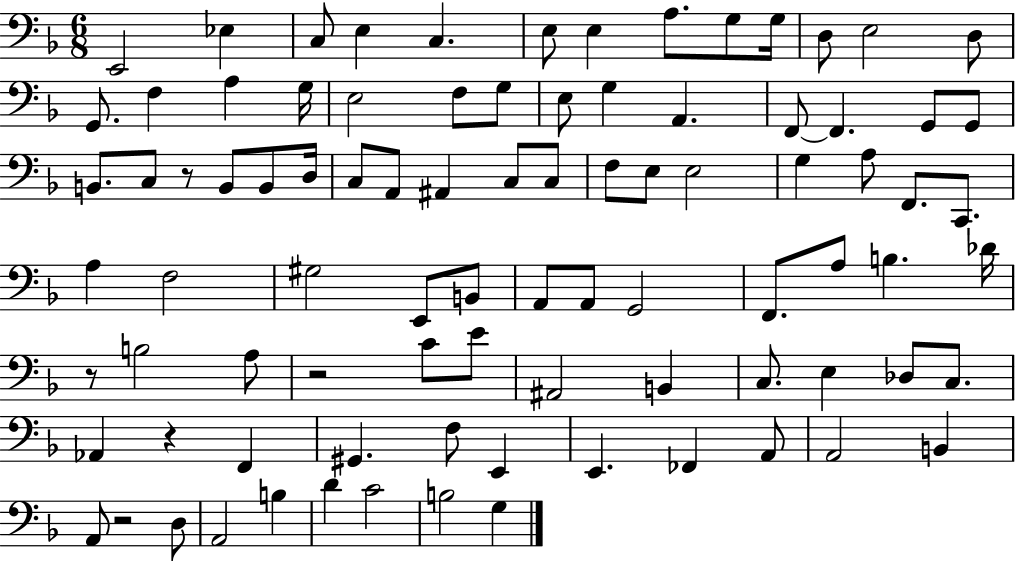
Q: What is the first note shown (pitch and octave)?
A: E2